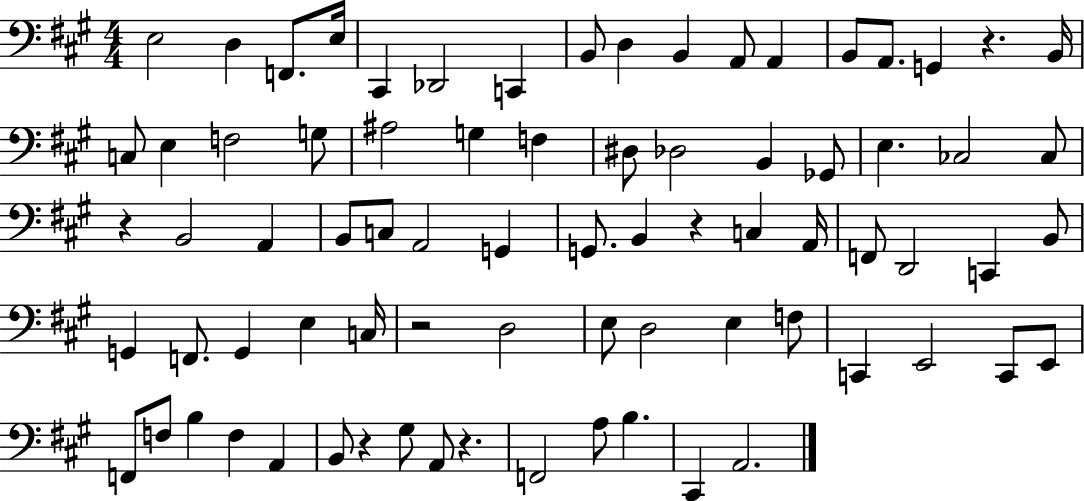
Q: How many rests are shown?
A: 6